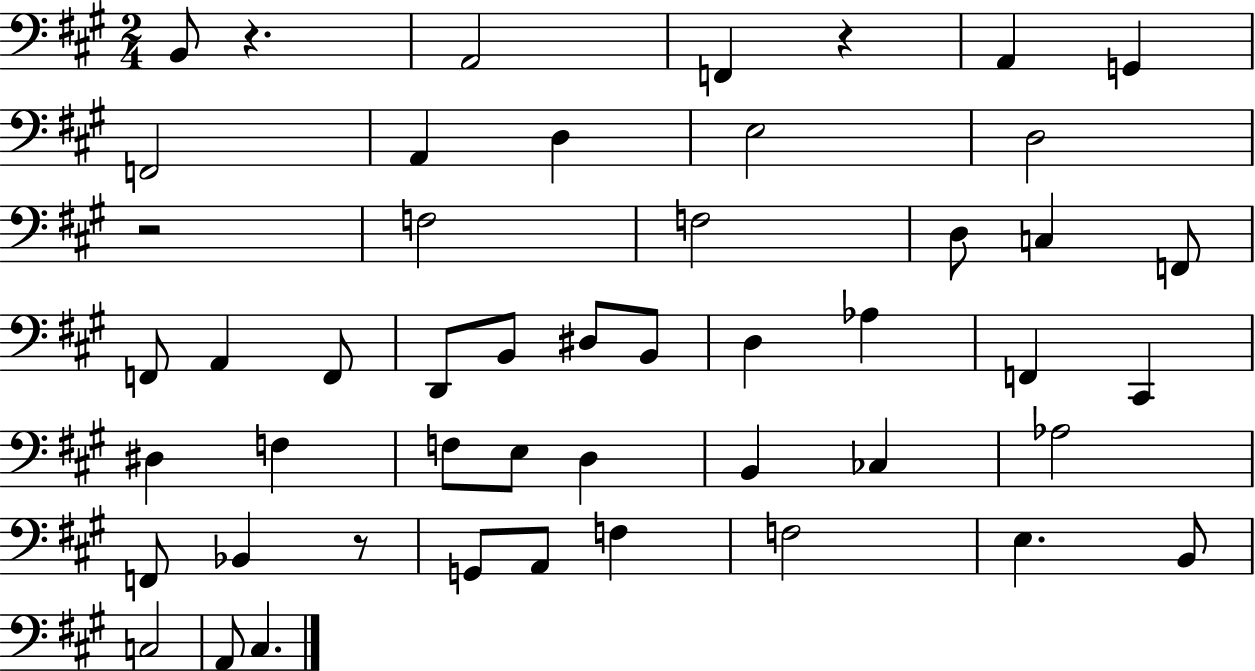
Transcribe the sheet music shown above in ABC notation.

X:1
T:
M:2/4
L:1/8
K:A clef=bass
B,, z3 | A,,4 | =F,,2 z2 | A,,2 =G,,2 |
=F,,4 | A,,2 D,2 | E,4 | D,4 |
z4 | =F,4 | =F,4 | D, =C,2 =F,, |
=F,, A,,2 =F,, | D,, B,, ^D, B,, | D,2 _A,2 | =F,,2 C,,2 |
^D,2 =F,2 | =F, E, D,2 | B,,2 _C,2 | _A,4 |
=F,, _B,,2 z | =G,, A,, =F,2 | =F,4 | E,3 B,, |
=C,4 | A,, C,3 |]